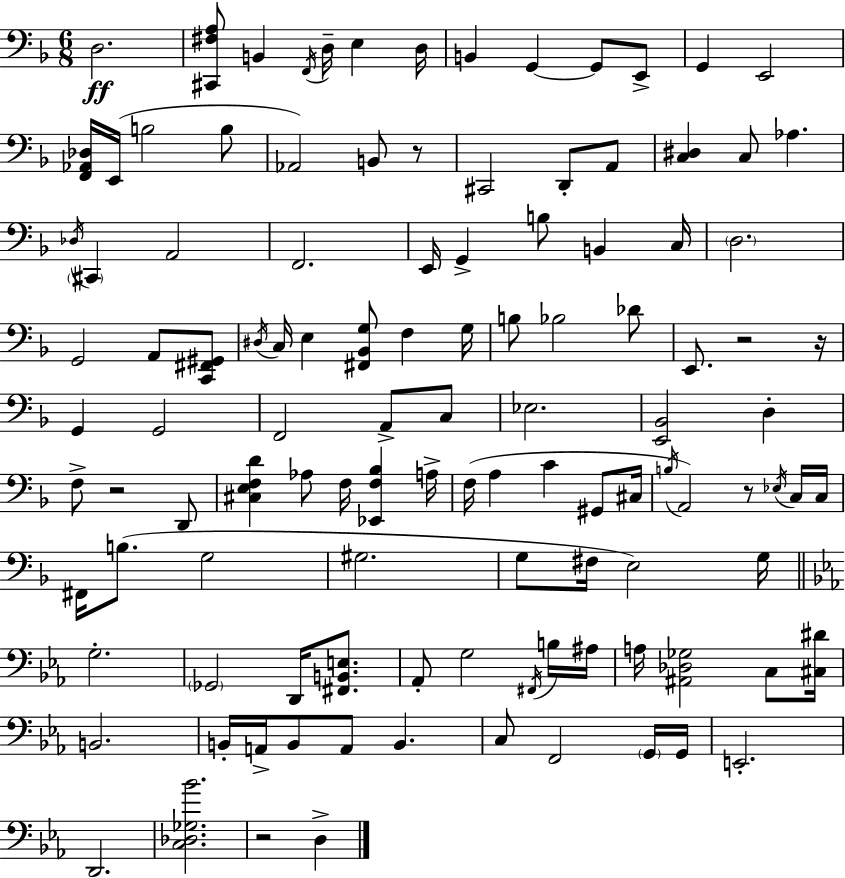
X:1
T:
M:6/8
L:1/8
K:Dm clef=bass
!ff!D,6 | [^C,,^F,A,] =B,,2 {/=F,,/2} !tenuto!D,/2 E,2 D,/2 | =B,,2 G,,2- G,, !accent!E,, | G,,2 E,,4 |
[F,,_A,,_D,]/2 (E,,/2 =B,4 =B, | _A,,4) =B,, z | ^C,,4 .D,, A,, | [C,^D,]2 C, _A,3 |
{/_D,/2} ^C,,2 A,,4 | F,,6 | E,,/2 !accent!G,,2 =B, =B,,2 C,/2 | D,6 |
G,,4 A,, [C,,^F,,^G,,] | {/^D,/2} C,/2 E,2 [^F,,B,,G,] =F,2 G,/2 | =B, _B,4 _D | E,,3/2 z4 z/2 |
G,,2 G,,4 | F,,4 !accent!A,, C, | _E,6 | [E,,B,,]4 .D,2 |
!accent!F, z4 D,, | [^C,E,F,D]2 _A, F,/2 [_E,,F,B,]2 !accent!=A,/2 | (F,/2 A,2 C2 ^G,, ^C,/2 | {/=B,/2} A,,4) z {/_E,/2} C,/2 C,/2 |
^F,,/2 (=B,3/2 G,4 | ^G,6 | G, ^F,/2 E,4) G,/2 ||
K:Eb clef=bass
.G,6 | _G,,4 D,,/2 [^F,,=B,,=E,]3/2 | .A,, G,4 {/^F,,/2} =B,/2 ^A,/2 | =A,/2 [^A,,_D,_G,]4 C, [^C,^D]/2 |
=B,,6 | .=B,,/2 !accent!=A,,/2 =B,, =A,, =B,,3 | C, F,,4 G,,/2 G,,/2 | .=E,,6 |
D,,6 | [C,_D,_G,B]6 | z4 !accent!D,2 |]